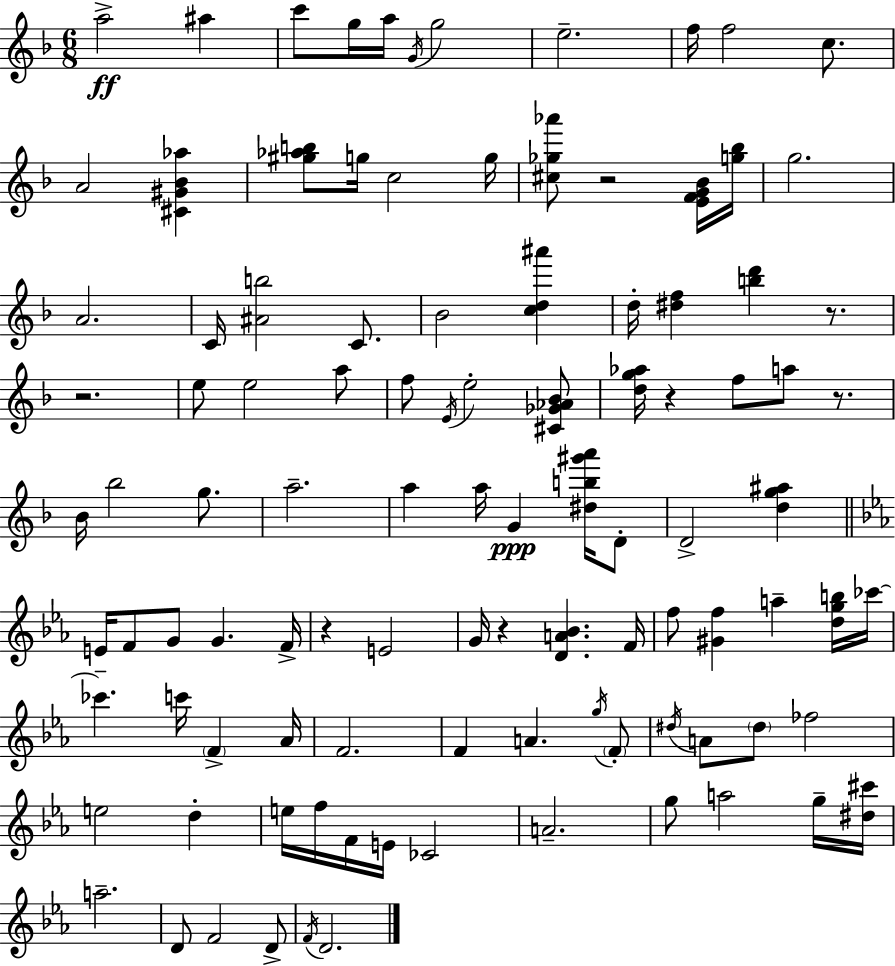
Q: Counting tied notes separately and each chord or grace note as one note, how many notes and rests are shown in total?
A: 103